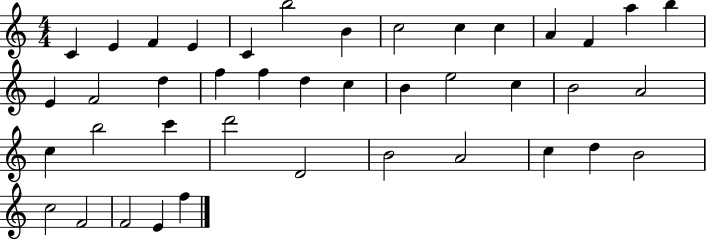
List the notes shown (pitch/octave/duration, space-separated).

C4/q E4/q F4/q E4/q C4/q B5/h B4/q C5/h C5/q C5/q A4/q F4/q A5/q B5/q E4/q F4/h D5/q F5/q F5/q D5/q C5/q B4/q E5/h C5/q B4/h A4/h C5/q B5/h C6/q D6/h D4/h B4/h A4/h C5/q D5/q B4/h C5/h F4/h F4/h E4/q F5/q